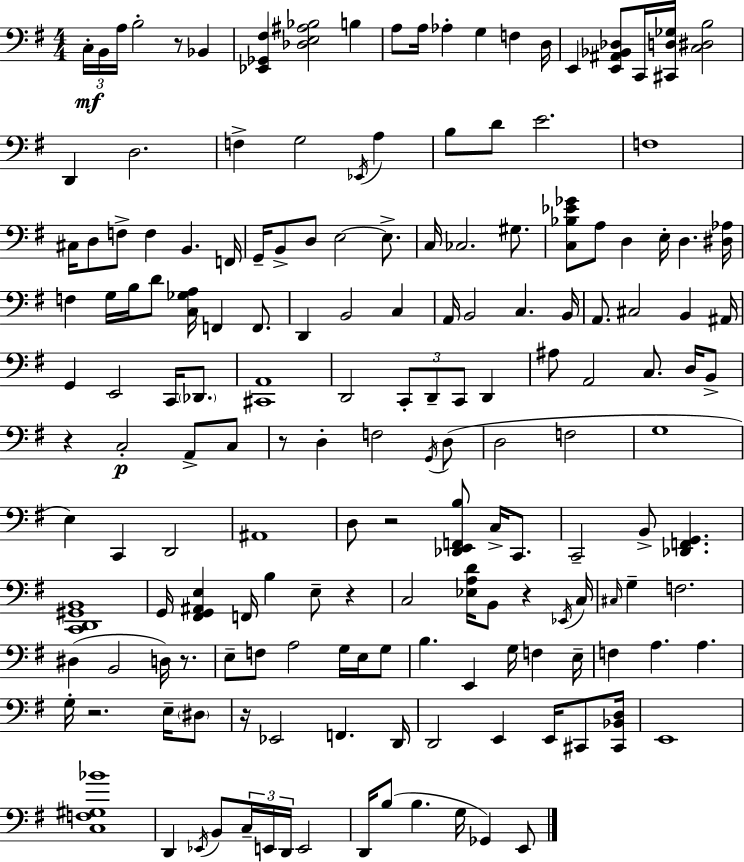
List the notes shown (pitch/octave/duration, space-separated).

3(C3/s B2/s A3/s) B3/h R/e Bb2/q [Eb2,Gb2,F#3]/q [Db3,E3,A#3,Bb3]/h B3/q A3/e A3/s Ab3/q G3/q F3/q D3/s E2/q [E2,A#2,Bb2,Db3]/e C2/s [C#2,D3,Gb3]/s [C3,D#3,B3]/h D2/q D3/h. F3/q G3/h {Eb2/s} A3/q B3/e D4/e E4/h. F3/w C#3/s D3/e F3/e F3/q B2/q. F2/s G2/s B2/e D3/e E3/h E3/e. C3/s Cb3/h. G#3/e. [C3,Bb3,Eb4,Gb4]/e A3/e D3/q E3/s D3/q. [D#3,Ab3]/s F3/q G3/s B3/s D4/e [C3,Gb3,A3]/s F2/q F2/e. D2/q B2/h C3/q A2/s B2/h C3/q. B2/s A2/e. C#3/h B2/q A#2/s G2/q E2/h C2/s Db2/e. [C#2,A2]/w D2/h 3(C2/e D2/e C2/e) D2/q A#3/e A2/h C3/e. D3/s B2/e R/q C3/h A2/e C3/e R/e D3/q F3/h {G2/s} D3/e D3/h F3/h G3/w E3/q C2/q D2/h A#2/w D3/e R/h [Db2,E2,F2,B3]/e C3/s C2/e. C2/h B2/e [Db2,F2,G2]/q. [C2,D2,G#2,B2]/w G2/s [F#2,G2,A#2,E3]/q F2/s B3/q E3/e R/q C3/h [Eb3,A3,D4]/s B2/e R/q {Eb2/s} C3/s {C#3/s} G3/q F3/h. D#3/q B2/h D3/s R/e. E3/e F3/e A3/h G3/s E3/s G3/e B3/q. E2/q G3/s F3/q E3/s F3/q A3/q. A3/q. G3/s R/h. E3/s D#3/e R/s Eb2/h F2/q. D2/s D2/h E2/q E2/s C#2/e [C#2,Bb2,D3]/s E2/w [C3,F3,G#3,Bb4]/w D2/q {Eb2/s} B2/e 3(C3/s E2/s D2/s) E2/h D2/s B3/e B3/q. G3/s Gb2/q E2/e